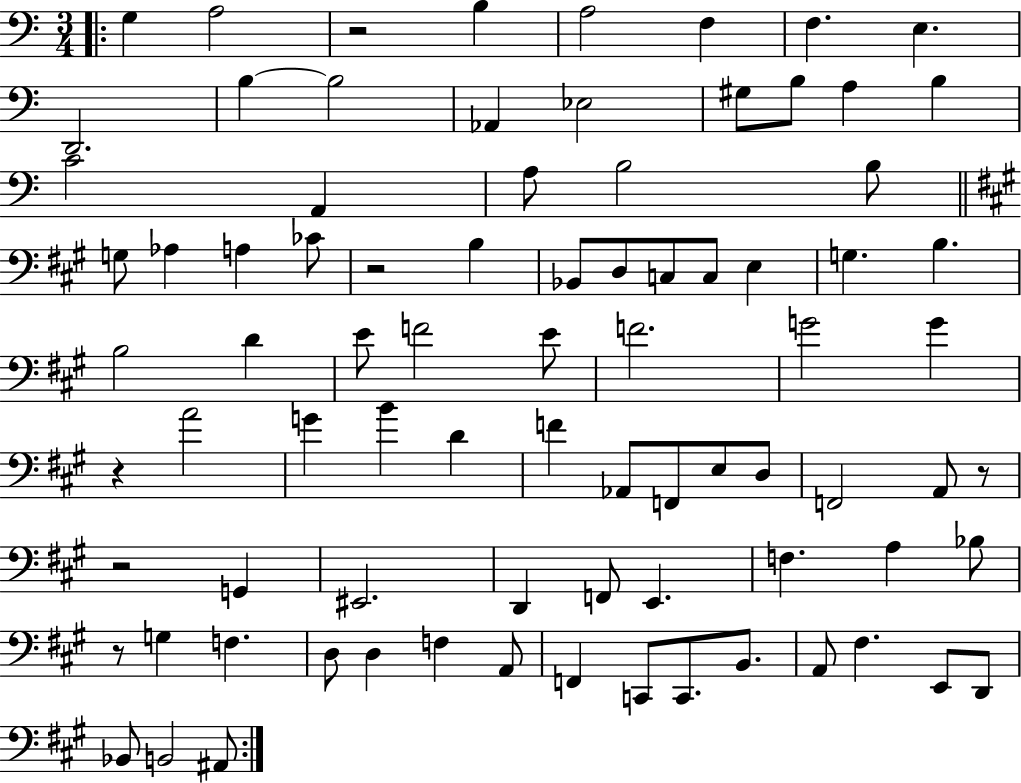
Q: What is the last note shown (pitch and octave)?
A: A#2